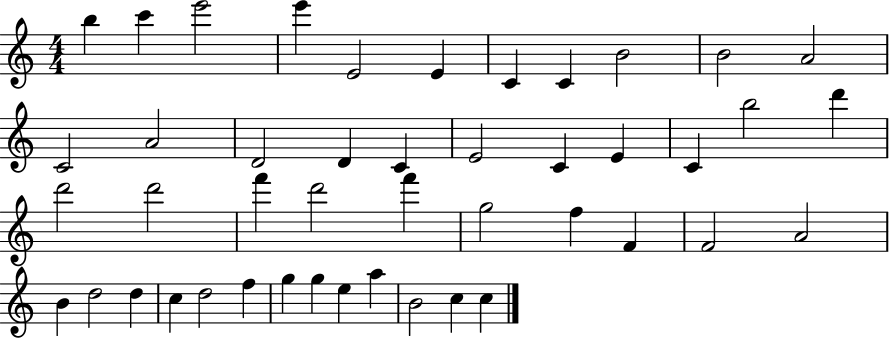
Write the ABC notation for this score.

X:1
T:
M:4/4
L:1/8
K:C
b2 c'2 e'4 | e'2 E4 E2 | C2 C2 B4 | B4 A4 |
C4 A4 | D4 D2 C2 | E4 C2 E2 | C2 b4 d'2 |
d'4 d'4 | f'2 d'4 f'2 | g4 f2 F2 | F4 A4 |
B2 d4 d2 | c2 d4 f2 | g2 g2 e2 a2 | B4 c2 c2 |]